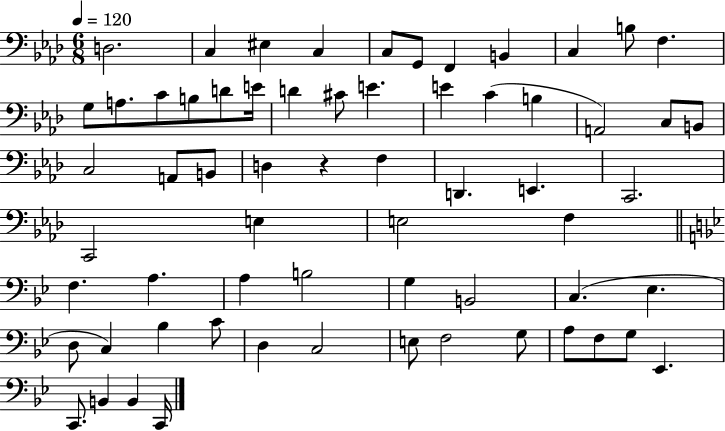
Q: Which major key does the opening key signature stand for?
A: Ab major